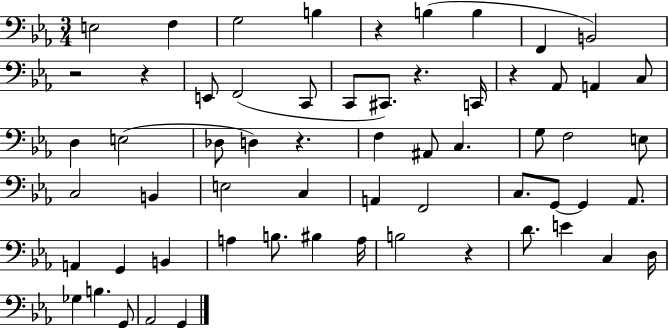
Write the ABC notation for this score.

X:1
T:
M:3/4
L:1/8
K:Eb clef=bass
=E,4 F,2 | G,4 =B,2 | z2 (=B,2 =B,2 | F,,2 =B,,4) |
z4 z2 | =E,, (F,,4 C,, | C,, ^C,,3/2) z3 =C,,/2 | z2 A,, =A,,2 C, |
D,2 (=E,4 | _D, =D,2) z3 | F,2 ^A,, C,3 | G, F,4 =E, |
C,4 =B,,2 | =E,4 C,2 | =A,,2 F,,4 | C,3/2 G,,- G,,2 A,,3/2 |
=A,,2 G,,2 =B,,2 | =A,2 =B,3/2 ^B,2 =A,/2 | =B,4 z2 | D3/2 =E2 C,2 D,/2 |
_G,2 =B,3 =G,, | A,,4 G,,2 |]